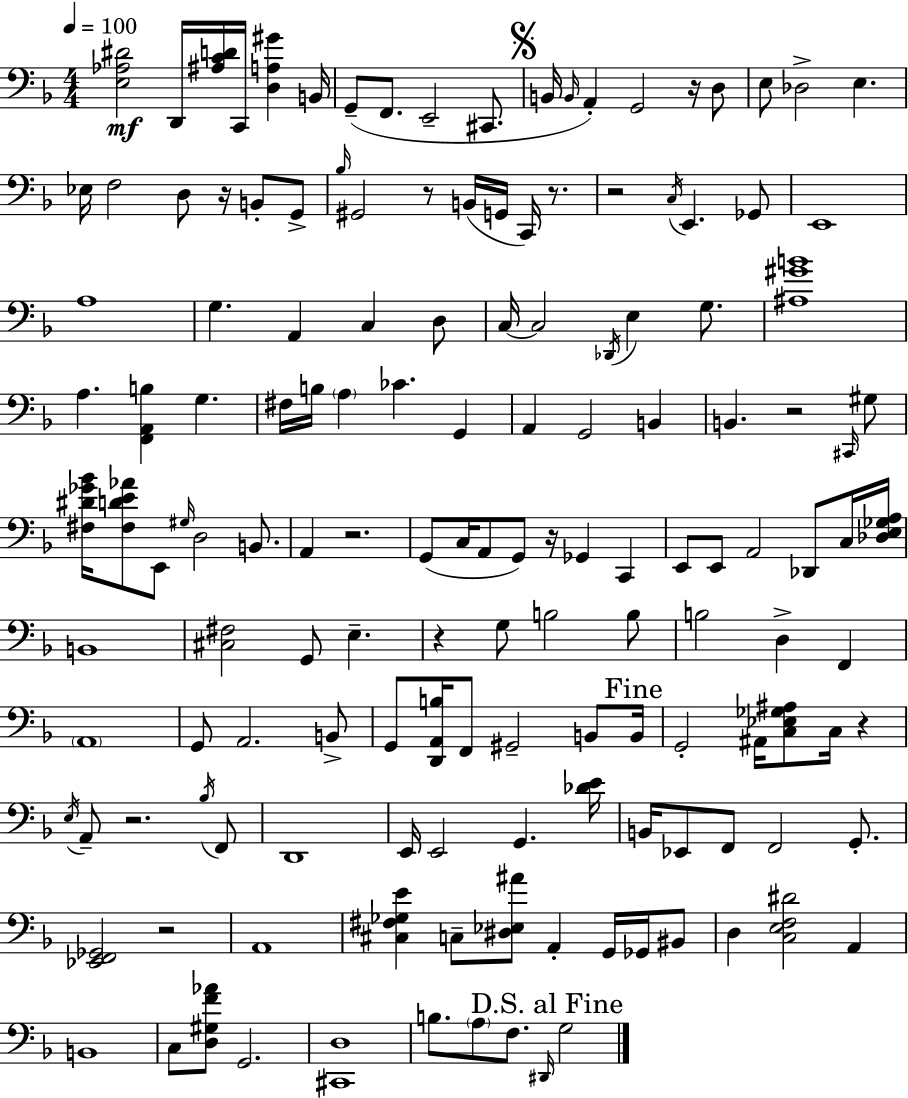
{
  \clef bass
  \numericTimeSignature
  \time 4/4
  \key d \minor
  \tempo 4 = 100
  <e aes dis'>2\mf d,16 <ais c' d'>16 c,16 <d a gis'>4 b,16 | g,8--( f,8. e,2-- cis,8. | \mark \markup { \musicglyph "scripts.segno" } b,16 \grace { b,16 }) a,4-. g,2 r16 d8 | e8 des2-> e4. | \break ees16 f2 d8 r16 b,8-. g,8-> | \grace { bes16 } gis,2 r8 b,16( g,16 c,16) r8. | r2 \acciaccatura { c16 } e,4. ges,8 | e,1 | \break a1 | g4. a,4 c4 d8 | c16~ c2 \acciaccatura { des,16 } e4 g8. | <ais gis' b'>1 | \break a4. <f, a, b>4 g4. | fis16 b16 \parenthesize a4 ces'4. g,4 | a,4 g,2 b,4 | b,4. r2 \grace { cis,16 } gis8 | \break <fis dis' ges' bes'>16 <fis d' e' aes'>8 e,8 \grace { gis16 } d2 b,8. | a,4 r2. | g,8( c16 a,8 g,8) r16 ges,4 c,4 | e,8 e,8 a,2 des,8 c16 <des e ges a>16 | \break b,1 | <cis fis>2 g,8 e4.-- | r4 g8 b2 b8 | b2 d4-> f,4 | \break \parenthesize a,1 | g,8 a,2. b,8-> | g,8 <d, a, b>16 f,8 gis,2-- b,8 b,16 | \once \override Score.RehearsalMark.break-visibility = #begin-of-line-invisible \once \override Score.RehearsalMark.self-alignment-X = #RIGHT \mark "Fine" g,2-. ais,16 <c ees ges ais>8 c16 r4 | \break \acciaccatura { e16 } a,8-- r2. \acciaccatura { bes16 } f,8 | d,1 | e,16 e,2 g,4. <des' e'>16 | b,16 ees,8 f,8 f,2 g,8.-. | \break <ees, f, ges,>2 r2 | a,1 | <cis fis ges e'>4 c8-- <dis ees ais'>8 a,4-. g,16 ges,16 bis,8 | d4 <c e f dis'>2 a,4 | \break b,1 | c8 <d gis f' aes'>8 g,2. | <cis, d>1 | b8. \parenthesize a8 f8. \grace { dis,16 } g2 | \break \once \override Score.RehearsalMark.break-visibility = #begin-of-line-invisible \once \override Score.RehearsalMark.self-alignment-X = #RIGHT \mark "D.S. al Fine" \bar "|."
}